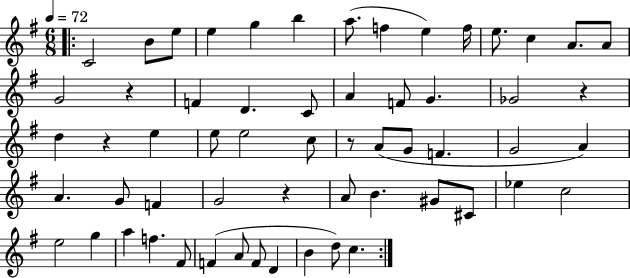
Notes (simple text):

C4/h B4/e E5/e E5/q G5/q B5/q A5/e. F5/q E5/q F5/s E5/e. C5/q A4/e. A4/e G4/h R/q F4/q D4/q. C4/e A4/q F4/e G4/q. Gb4/h R/q D5/q R/q E5/q E5/e E5/h C5/e R/e A4/e G4/e F4/q. G4/h A4/q A4/q. G4/e F4/q G4/h R/q A4/e B4/q. G#4/e C#4/e Eb5/q C5/h E5/h G5/q A5/q F5/q. F#4/e F4/q A4/e F4/e D4/q B4/q D5/e C5/q.